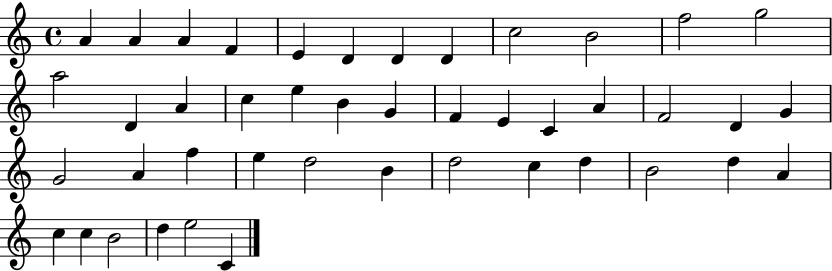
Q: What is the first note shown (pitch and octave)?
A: A4